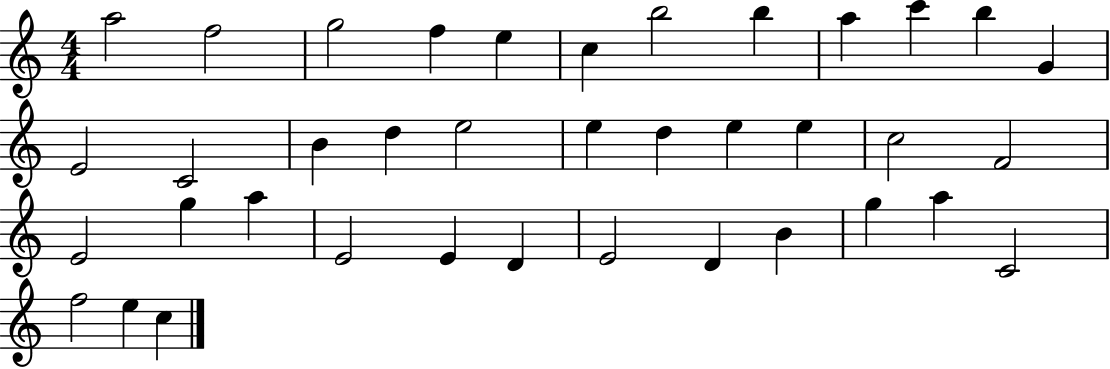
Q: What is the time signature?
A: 4/4